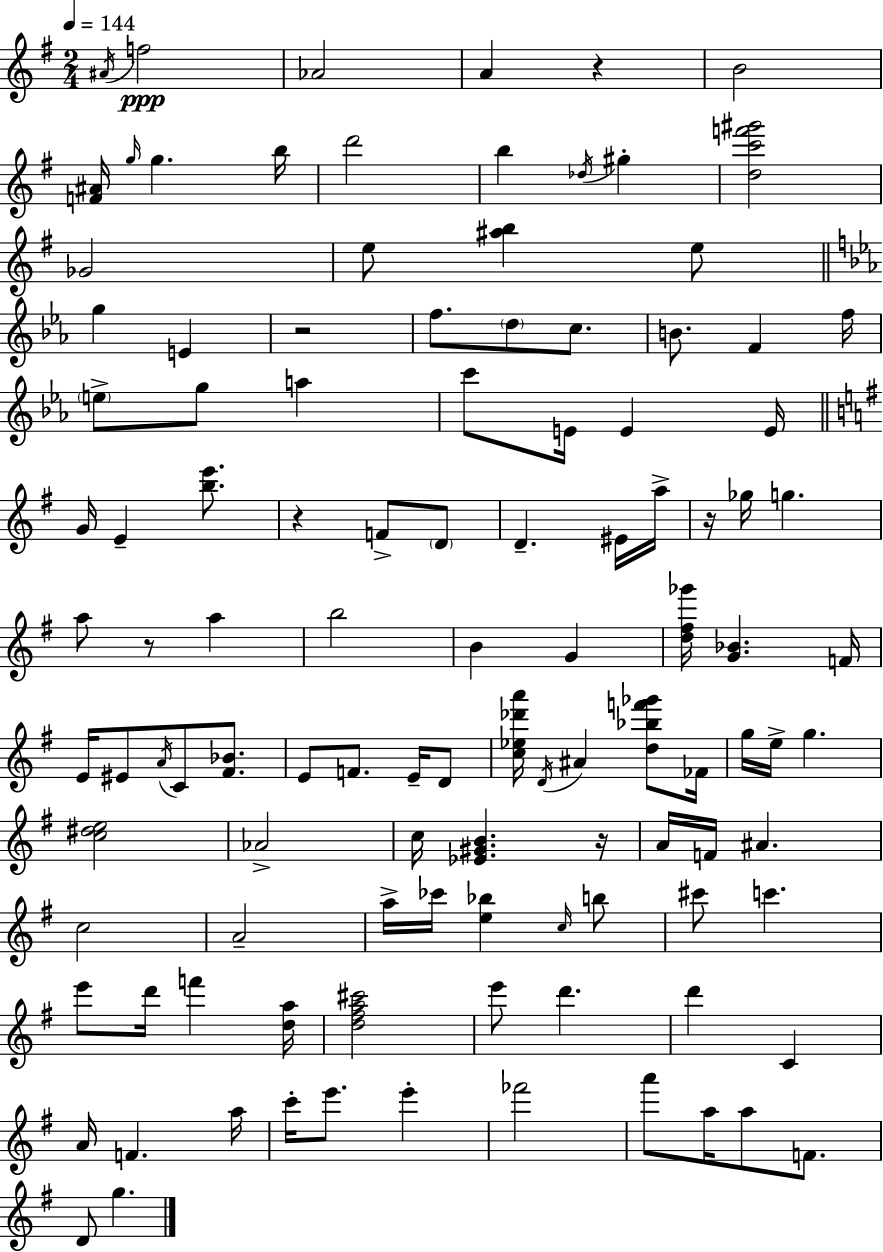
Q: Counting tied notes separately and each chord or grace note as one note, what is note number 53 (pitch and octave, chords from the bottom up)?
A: E#4